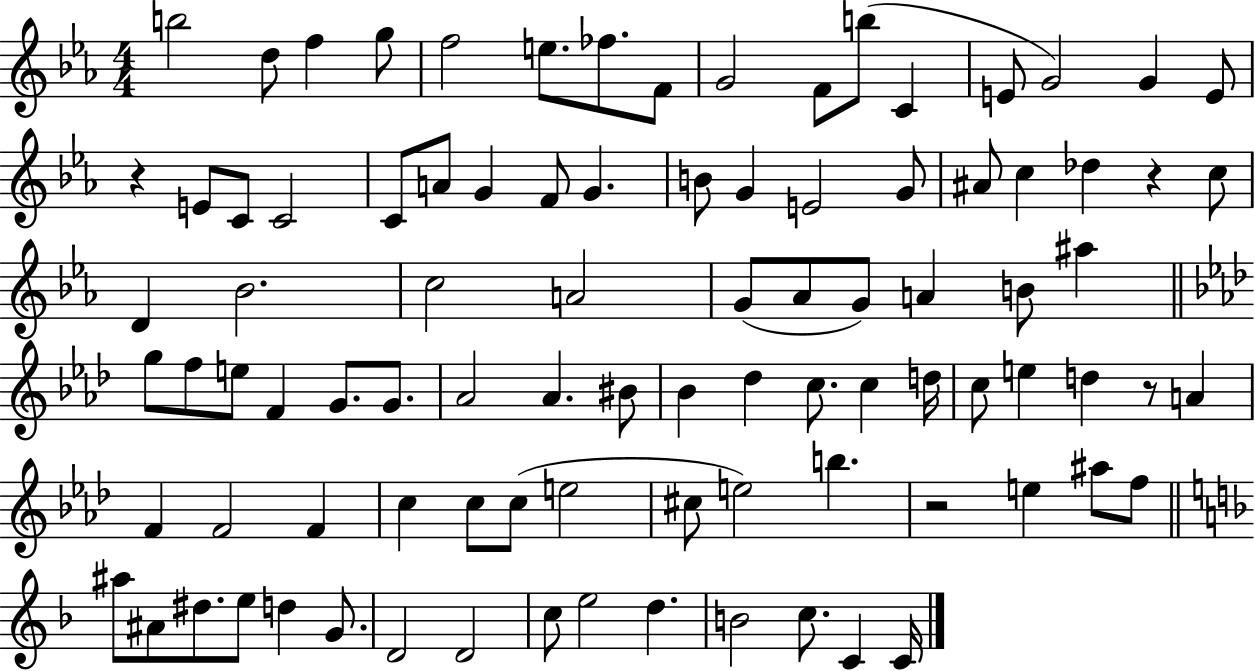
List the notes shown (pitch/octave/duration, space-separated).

B5/h D5/e F5/q G5/e F5/h E5/e. Fb5/e. F4/e G4/h F4/e B5/e C4/q E4/e G4/h G4/q E4/e R/q E4/e C4/e C4/h C4/e A4/e G4/q F4/e G4/q. B4/e G4/q E4/h G4/e A#4/e C5/q Db5/q R/q C5/e D4/q Bb4/h. C5/h A4/h G4/e Ab4/e G4/e A4/q B4/e A#5/q G5/e F5/e E5/e F4/q G4/e. G4/e. Ab4/h Ab4/q. B#4/e Bb4/q Db5/q C5/e. C5/q D5/s C5/e E5/q D5/q R/e A4/q F4/q F4/h F4/q C5/q C5/e C5/e E5/h C#5/e E5/h B5/q. R/h E5/q A#5/e F5/e A#5/e A#4/e D#5/e. E5/e D5/q G4/e. D4/h D4/h C5/e E5/h D5/q. B4/h C5/e. C4/q C4/s